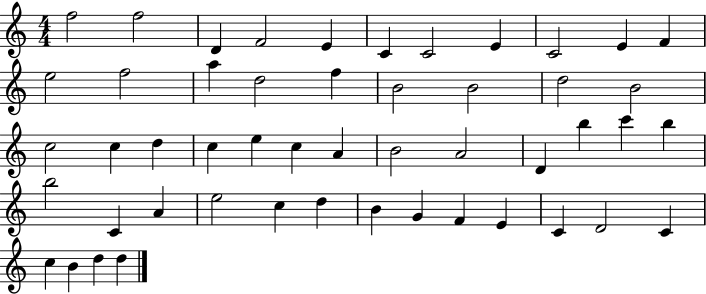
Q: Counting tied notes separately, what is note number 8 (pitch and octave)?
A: E4